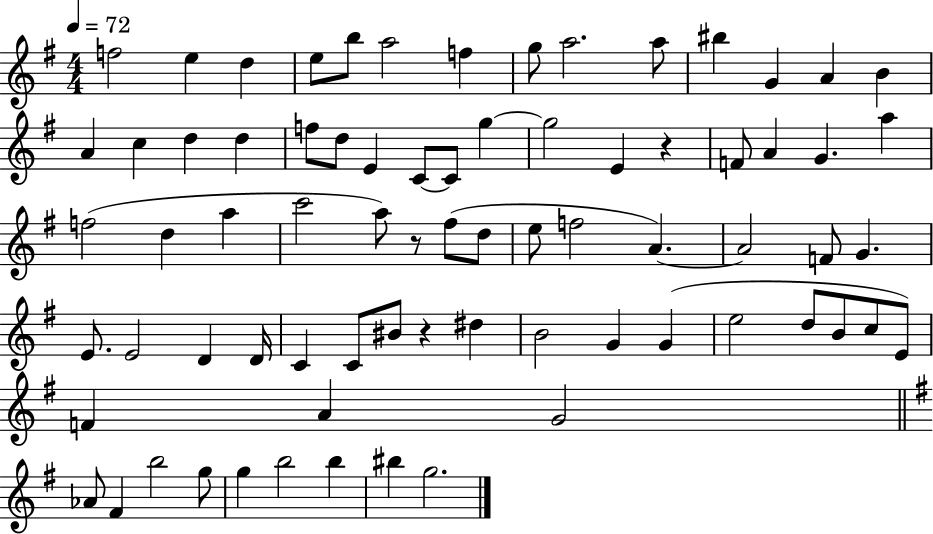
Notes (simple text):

F5/h E5/q D5/q E5/e B5/e A5/h F5/q G5/e A5/h. A5/e B#5/q G4/q A4/q B4/q A4/q C5/q D5/q D5/q F5/e D5/e E4/q C4/e C4/e G5/q G5/h E4/q R/q F4/e A4/q G4/q. A5/q F5/h D5/q A5/q C6/h A5/e R/e F#5/e D5/e E5/e F5/h A4/q. A4/h F4/e G4/q. E4/e. E4/h D4/q D4/s C4/q C4/e B#4/e R/q D#5/q B4/h G4/q G4/q E5/h D5/e B4/e C5/e E4/e F4/q A4/q G4/h Ab4/e F#4/q B5/h G5/e G5/q B5/h B5/q B#5/q G5/h.